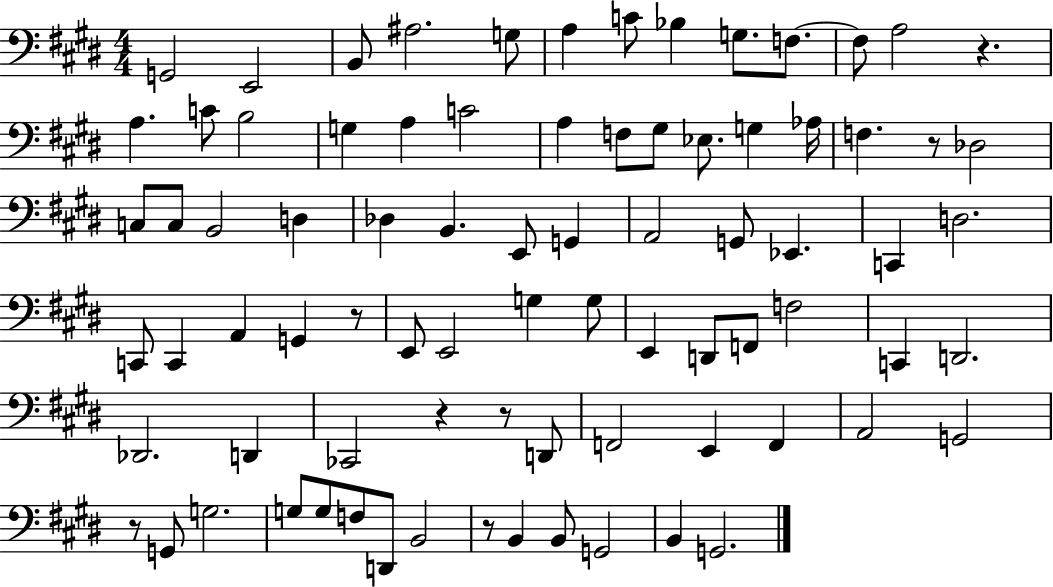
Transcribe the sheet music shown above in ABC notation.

X:1
T:
M:4/4
L:1/8
K:E clef=bass
=G,,4 E,,4 | B,, ^A,6 =G, | A,2 =C _B,2 =G,3/2 =F,3/2- | =F, A,4 z3 |
A,3 =C B,4 | =G,2 A,2 =C4 | A,2 =F, G, _E,3/2 =G,2 _A,/2 | =F,3 z _D,4 |
=C, =C, B,,4 =D,2 | _D,2 B,,3 E,, =G,,2 | A,,4 =G,, _E,,3 | =C,,2 =D,6 |
=C,, =C,,2 A,,2 =G,,2 z | E,, E,,4 =G,2 =G, | E,,2 =D,, =F,, =F,4 | =C,,2 =D,,6 |
_D,,6 =D,,2 | _C,,4 z2 z =D,, | =F,,4 E,,2 =F,,2 | A,,4 =G,,4 |
z =G,, =G,6 | =G, =G, =F, =D,, B,,4 | z B,,2 B,, =G,,4 | B,,2 =G,,6 |]